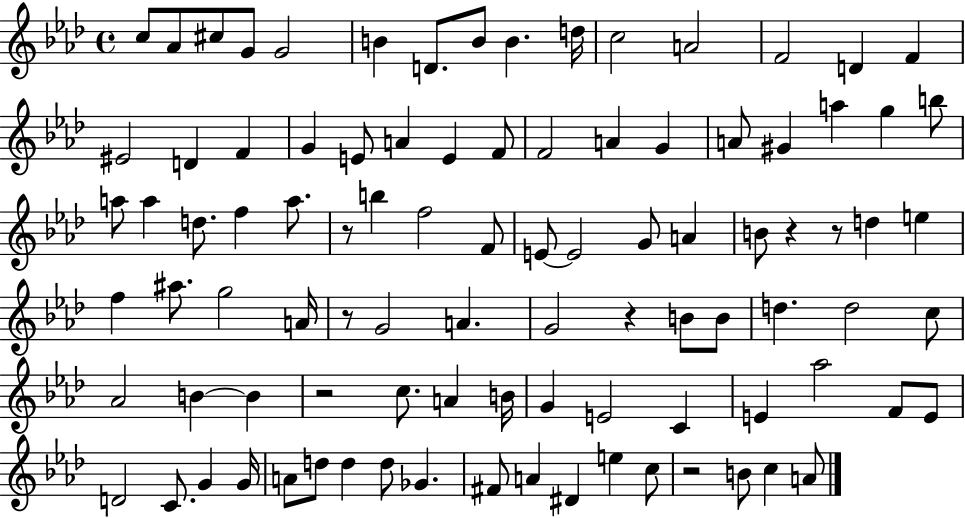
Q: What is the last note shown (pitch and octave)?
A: A4